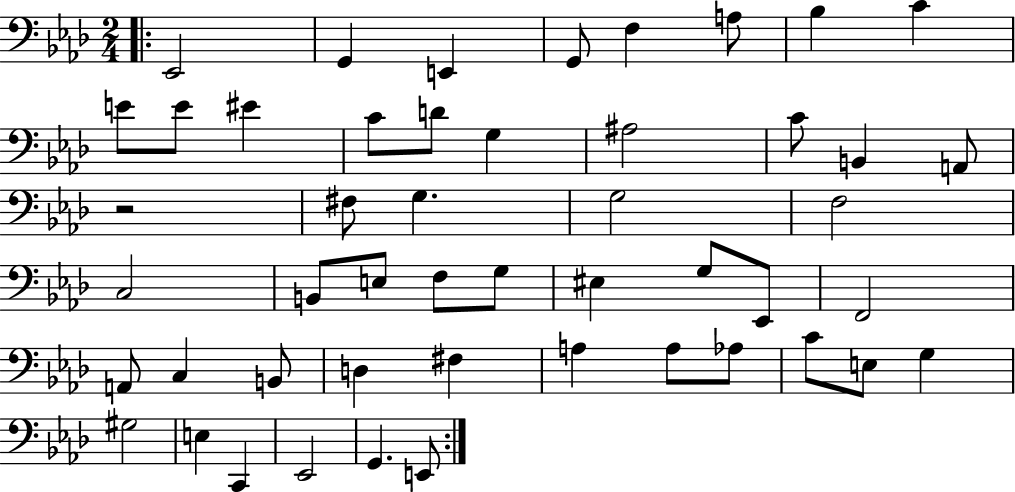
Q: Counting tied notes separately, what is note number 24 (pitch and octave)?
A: B2